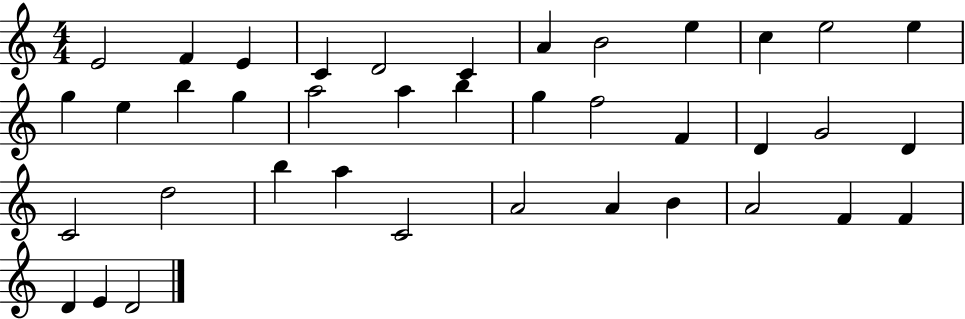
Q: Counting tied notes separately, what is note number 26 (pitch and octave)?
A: C4